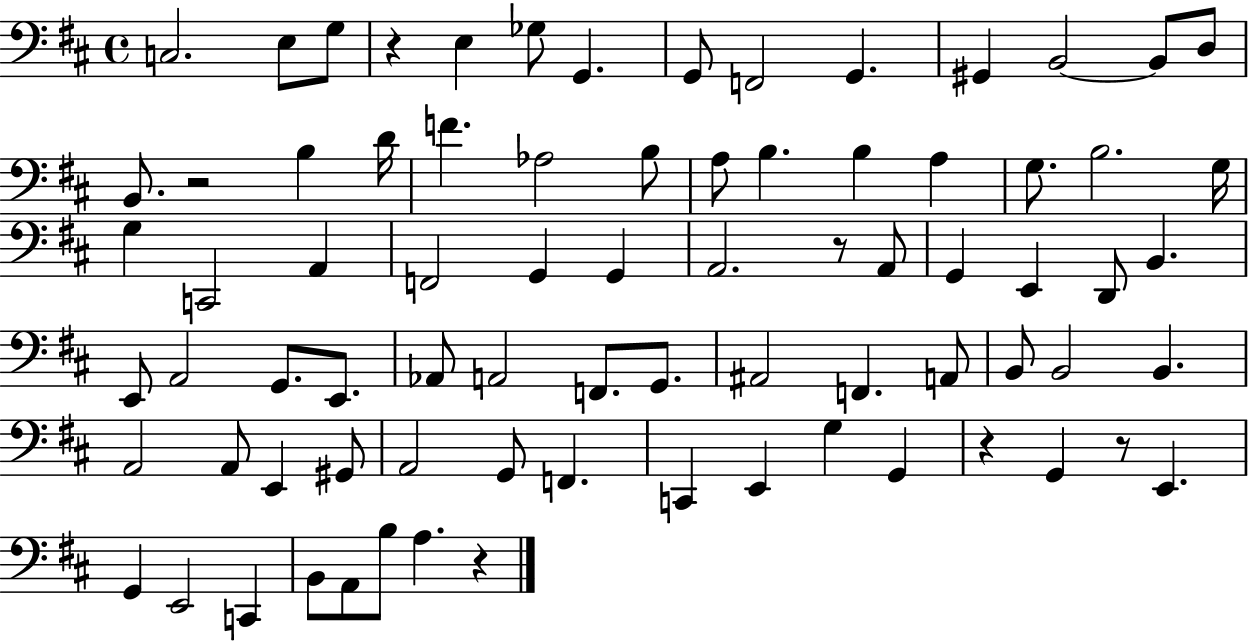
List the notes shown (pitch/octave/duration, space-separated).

C3/h. E3/e G3/e R/q E3/q Gb3/e G2/q. G2/e F2/h G2/q. G#2/q B2/h B2/e D3/e B2/e. R/h B3/q D4/s F4/q. Ab3/h B3/e A3/e B3/q. B3/q A3/q G3/e. B3/h. G3/s G3/q C2/h A2/q F2/h G2/q G2/q A2/h. R/e A2/e G2/q E2/q D2/e B2/q. E2/e A2/h G2/e. E2/e. Ab2/e A2/h F2/e. G2/e. A#2/h F2/q. A2/e B2/e B2/h B2/q. A2/h A2/e E2/q G#2/e A2/h G2/e F2/q. C2/q E2/q G3/q G2/q R/q G2/q R/e E2/q. G2/q E2/h C2/q B2/e A2/e B3/e A3/q. R/q